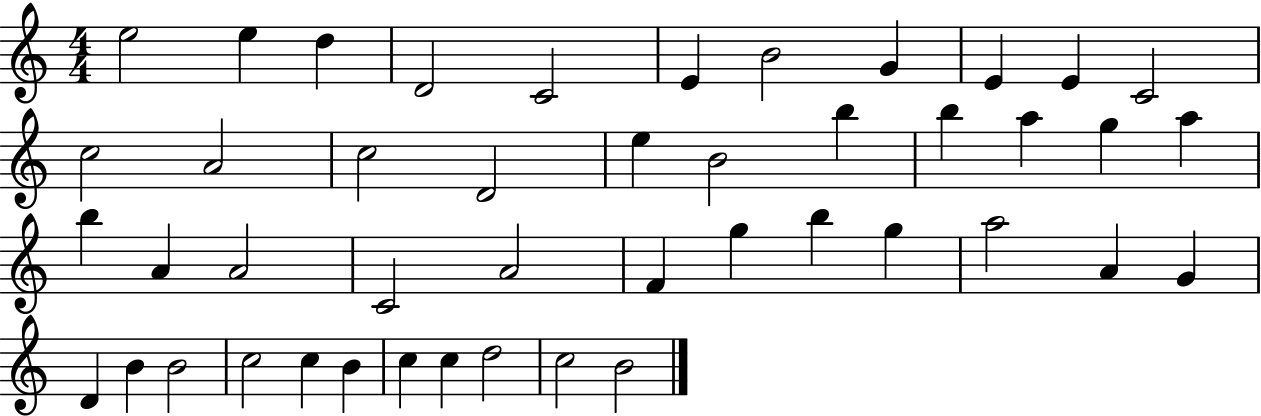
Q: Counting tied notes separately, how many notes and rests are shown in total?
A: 45